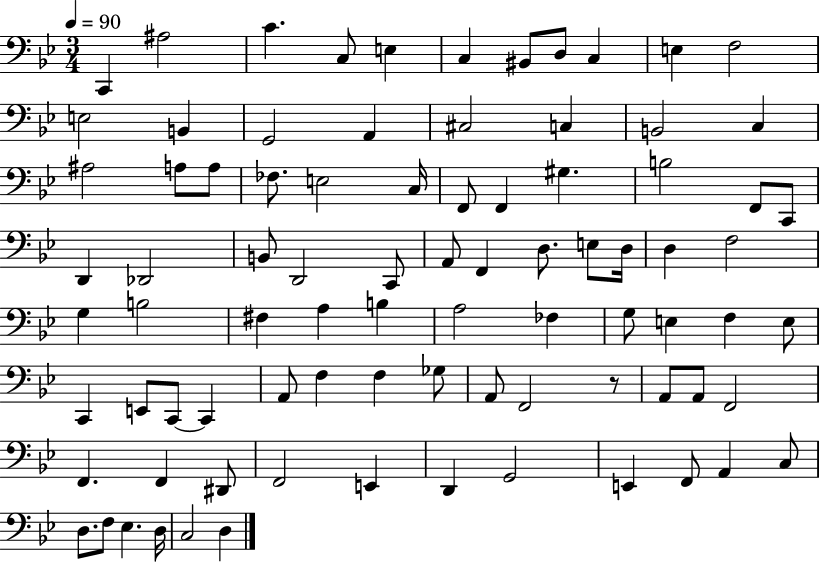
C2/q A#3/h C4/q. C3/e E3/q C3/q B#2/e D3/e C3/q E3/q F3/h E3/h B2/q G2/h A2/q C#3/h C3/q B2/h C3/q A#3/h A3/e A3/e Fb3/e. E3/h C3/s F2/e F2/q G#3/q. B3/h F2/e C2/e D2/q Db2/h B2/e D2/h C2/e A2/e F2/q D3/e. E3/e D3/s D3/q F3/h G3/q B3/h F#3/q A3/q B3/q A3/h Fb3/q G3/e E3/q F3/q E3/e C2/q E2/e C2/e C2/q A2/e F3/q F3/q Gb3/e A2/e F2/h R/e A2/e A2/e F2/h F2/q. F2/q D#2/e F2/h E2/q D2/q G2/h E2/q F2/e A2/q C3/e D3/e. F3/e Eb3/q. D3/s C3/h D3/q